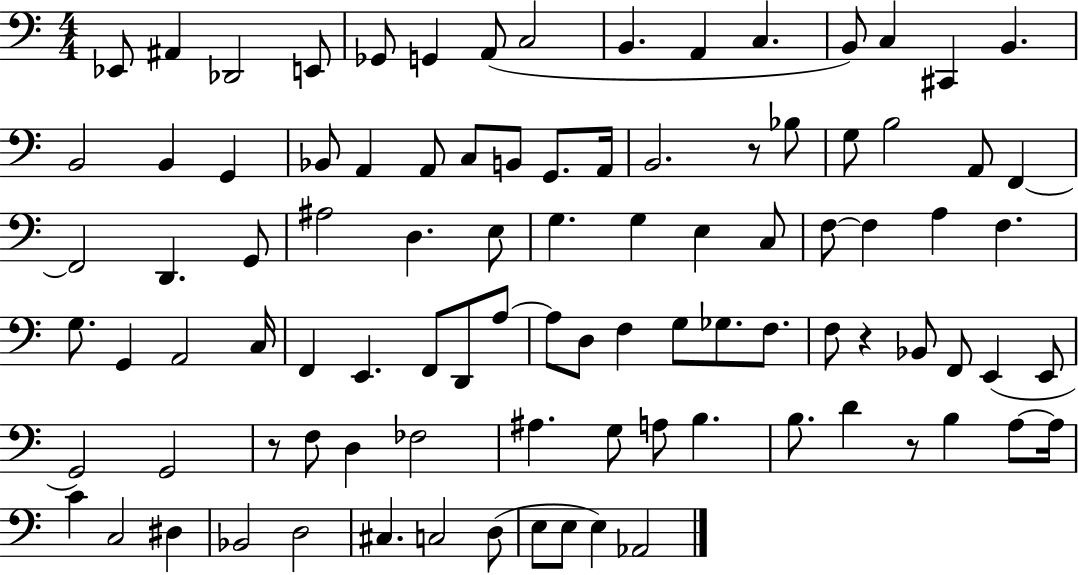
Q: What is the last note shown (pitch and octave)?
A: Ab2